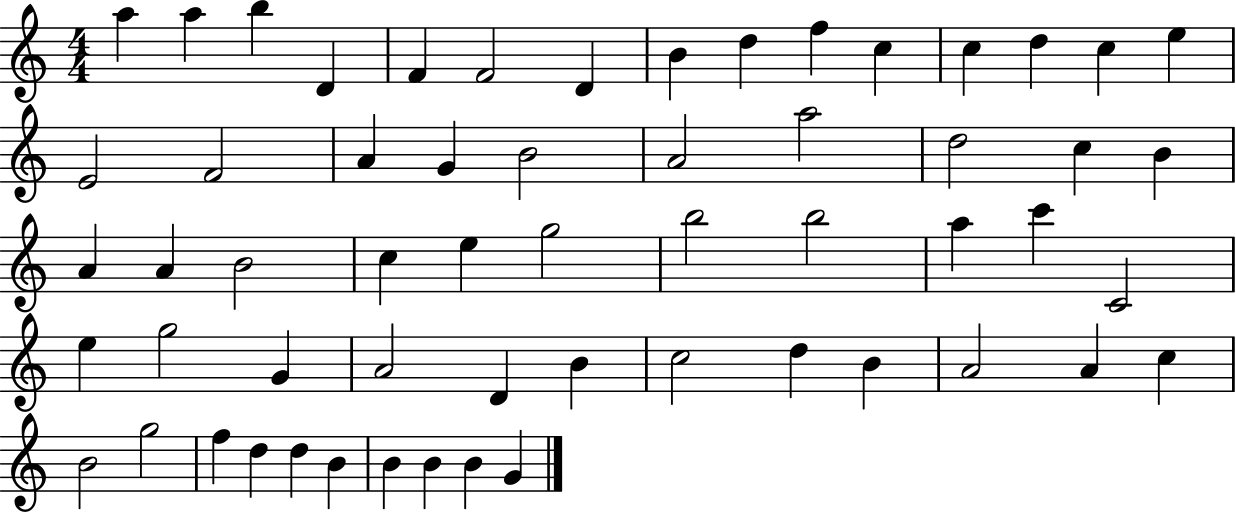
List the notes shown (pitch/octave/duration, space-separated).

A5/q A5/q B5/q D4/q F4/q F4/h D4/q B4/q D5/q F5/q C5/q C5/q D5/q C5/q E5/q E4/h F4/h A4/q G4/q B4/h A4/h A5/h D5/h C5/q B4/q A4/q A4/q B4/h C5/q E5/q G5/h B5/h B5/h A5/q C6/q C4/h E5/q G5/h G4/q A4/h D4/q B4/q C5/h D5/q B4/q A4/h A4/q C5/q B4/h G5/h F5/q D5/q D5/q B4/q B4/q B4/q B4/q G4/q